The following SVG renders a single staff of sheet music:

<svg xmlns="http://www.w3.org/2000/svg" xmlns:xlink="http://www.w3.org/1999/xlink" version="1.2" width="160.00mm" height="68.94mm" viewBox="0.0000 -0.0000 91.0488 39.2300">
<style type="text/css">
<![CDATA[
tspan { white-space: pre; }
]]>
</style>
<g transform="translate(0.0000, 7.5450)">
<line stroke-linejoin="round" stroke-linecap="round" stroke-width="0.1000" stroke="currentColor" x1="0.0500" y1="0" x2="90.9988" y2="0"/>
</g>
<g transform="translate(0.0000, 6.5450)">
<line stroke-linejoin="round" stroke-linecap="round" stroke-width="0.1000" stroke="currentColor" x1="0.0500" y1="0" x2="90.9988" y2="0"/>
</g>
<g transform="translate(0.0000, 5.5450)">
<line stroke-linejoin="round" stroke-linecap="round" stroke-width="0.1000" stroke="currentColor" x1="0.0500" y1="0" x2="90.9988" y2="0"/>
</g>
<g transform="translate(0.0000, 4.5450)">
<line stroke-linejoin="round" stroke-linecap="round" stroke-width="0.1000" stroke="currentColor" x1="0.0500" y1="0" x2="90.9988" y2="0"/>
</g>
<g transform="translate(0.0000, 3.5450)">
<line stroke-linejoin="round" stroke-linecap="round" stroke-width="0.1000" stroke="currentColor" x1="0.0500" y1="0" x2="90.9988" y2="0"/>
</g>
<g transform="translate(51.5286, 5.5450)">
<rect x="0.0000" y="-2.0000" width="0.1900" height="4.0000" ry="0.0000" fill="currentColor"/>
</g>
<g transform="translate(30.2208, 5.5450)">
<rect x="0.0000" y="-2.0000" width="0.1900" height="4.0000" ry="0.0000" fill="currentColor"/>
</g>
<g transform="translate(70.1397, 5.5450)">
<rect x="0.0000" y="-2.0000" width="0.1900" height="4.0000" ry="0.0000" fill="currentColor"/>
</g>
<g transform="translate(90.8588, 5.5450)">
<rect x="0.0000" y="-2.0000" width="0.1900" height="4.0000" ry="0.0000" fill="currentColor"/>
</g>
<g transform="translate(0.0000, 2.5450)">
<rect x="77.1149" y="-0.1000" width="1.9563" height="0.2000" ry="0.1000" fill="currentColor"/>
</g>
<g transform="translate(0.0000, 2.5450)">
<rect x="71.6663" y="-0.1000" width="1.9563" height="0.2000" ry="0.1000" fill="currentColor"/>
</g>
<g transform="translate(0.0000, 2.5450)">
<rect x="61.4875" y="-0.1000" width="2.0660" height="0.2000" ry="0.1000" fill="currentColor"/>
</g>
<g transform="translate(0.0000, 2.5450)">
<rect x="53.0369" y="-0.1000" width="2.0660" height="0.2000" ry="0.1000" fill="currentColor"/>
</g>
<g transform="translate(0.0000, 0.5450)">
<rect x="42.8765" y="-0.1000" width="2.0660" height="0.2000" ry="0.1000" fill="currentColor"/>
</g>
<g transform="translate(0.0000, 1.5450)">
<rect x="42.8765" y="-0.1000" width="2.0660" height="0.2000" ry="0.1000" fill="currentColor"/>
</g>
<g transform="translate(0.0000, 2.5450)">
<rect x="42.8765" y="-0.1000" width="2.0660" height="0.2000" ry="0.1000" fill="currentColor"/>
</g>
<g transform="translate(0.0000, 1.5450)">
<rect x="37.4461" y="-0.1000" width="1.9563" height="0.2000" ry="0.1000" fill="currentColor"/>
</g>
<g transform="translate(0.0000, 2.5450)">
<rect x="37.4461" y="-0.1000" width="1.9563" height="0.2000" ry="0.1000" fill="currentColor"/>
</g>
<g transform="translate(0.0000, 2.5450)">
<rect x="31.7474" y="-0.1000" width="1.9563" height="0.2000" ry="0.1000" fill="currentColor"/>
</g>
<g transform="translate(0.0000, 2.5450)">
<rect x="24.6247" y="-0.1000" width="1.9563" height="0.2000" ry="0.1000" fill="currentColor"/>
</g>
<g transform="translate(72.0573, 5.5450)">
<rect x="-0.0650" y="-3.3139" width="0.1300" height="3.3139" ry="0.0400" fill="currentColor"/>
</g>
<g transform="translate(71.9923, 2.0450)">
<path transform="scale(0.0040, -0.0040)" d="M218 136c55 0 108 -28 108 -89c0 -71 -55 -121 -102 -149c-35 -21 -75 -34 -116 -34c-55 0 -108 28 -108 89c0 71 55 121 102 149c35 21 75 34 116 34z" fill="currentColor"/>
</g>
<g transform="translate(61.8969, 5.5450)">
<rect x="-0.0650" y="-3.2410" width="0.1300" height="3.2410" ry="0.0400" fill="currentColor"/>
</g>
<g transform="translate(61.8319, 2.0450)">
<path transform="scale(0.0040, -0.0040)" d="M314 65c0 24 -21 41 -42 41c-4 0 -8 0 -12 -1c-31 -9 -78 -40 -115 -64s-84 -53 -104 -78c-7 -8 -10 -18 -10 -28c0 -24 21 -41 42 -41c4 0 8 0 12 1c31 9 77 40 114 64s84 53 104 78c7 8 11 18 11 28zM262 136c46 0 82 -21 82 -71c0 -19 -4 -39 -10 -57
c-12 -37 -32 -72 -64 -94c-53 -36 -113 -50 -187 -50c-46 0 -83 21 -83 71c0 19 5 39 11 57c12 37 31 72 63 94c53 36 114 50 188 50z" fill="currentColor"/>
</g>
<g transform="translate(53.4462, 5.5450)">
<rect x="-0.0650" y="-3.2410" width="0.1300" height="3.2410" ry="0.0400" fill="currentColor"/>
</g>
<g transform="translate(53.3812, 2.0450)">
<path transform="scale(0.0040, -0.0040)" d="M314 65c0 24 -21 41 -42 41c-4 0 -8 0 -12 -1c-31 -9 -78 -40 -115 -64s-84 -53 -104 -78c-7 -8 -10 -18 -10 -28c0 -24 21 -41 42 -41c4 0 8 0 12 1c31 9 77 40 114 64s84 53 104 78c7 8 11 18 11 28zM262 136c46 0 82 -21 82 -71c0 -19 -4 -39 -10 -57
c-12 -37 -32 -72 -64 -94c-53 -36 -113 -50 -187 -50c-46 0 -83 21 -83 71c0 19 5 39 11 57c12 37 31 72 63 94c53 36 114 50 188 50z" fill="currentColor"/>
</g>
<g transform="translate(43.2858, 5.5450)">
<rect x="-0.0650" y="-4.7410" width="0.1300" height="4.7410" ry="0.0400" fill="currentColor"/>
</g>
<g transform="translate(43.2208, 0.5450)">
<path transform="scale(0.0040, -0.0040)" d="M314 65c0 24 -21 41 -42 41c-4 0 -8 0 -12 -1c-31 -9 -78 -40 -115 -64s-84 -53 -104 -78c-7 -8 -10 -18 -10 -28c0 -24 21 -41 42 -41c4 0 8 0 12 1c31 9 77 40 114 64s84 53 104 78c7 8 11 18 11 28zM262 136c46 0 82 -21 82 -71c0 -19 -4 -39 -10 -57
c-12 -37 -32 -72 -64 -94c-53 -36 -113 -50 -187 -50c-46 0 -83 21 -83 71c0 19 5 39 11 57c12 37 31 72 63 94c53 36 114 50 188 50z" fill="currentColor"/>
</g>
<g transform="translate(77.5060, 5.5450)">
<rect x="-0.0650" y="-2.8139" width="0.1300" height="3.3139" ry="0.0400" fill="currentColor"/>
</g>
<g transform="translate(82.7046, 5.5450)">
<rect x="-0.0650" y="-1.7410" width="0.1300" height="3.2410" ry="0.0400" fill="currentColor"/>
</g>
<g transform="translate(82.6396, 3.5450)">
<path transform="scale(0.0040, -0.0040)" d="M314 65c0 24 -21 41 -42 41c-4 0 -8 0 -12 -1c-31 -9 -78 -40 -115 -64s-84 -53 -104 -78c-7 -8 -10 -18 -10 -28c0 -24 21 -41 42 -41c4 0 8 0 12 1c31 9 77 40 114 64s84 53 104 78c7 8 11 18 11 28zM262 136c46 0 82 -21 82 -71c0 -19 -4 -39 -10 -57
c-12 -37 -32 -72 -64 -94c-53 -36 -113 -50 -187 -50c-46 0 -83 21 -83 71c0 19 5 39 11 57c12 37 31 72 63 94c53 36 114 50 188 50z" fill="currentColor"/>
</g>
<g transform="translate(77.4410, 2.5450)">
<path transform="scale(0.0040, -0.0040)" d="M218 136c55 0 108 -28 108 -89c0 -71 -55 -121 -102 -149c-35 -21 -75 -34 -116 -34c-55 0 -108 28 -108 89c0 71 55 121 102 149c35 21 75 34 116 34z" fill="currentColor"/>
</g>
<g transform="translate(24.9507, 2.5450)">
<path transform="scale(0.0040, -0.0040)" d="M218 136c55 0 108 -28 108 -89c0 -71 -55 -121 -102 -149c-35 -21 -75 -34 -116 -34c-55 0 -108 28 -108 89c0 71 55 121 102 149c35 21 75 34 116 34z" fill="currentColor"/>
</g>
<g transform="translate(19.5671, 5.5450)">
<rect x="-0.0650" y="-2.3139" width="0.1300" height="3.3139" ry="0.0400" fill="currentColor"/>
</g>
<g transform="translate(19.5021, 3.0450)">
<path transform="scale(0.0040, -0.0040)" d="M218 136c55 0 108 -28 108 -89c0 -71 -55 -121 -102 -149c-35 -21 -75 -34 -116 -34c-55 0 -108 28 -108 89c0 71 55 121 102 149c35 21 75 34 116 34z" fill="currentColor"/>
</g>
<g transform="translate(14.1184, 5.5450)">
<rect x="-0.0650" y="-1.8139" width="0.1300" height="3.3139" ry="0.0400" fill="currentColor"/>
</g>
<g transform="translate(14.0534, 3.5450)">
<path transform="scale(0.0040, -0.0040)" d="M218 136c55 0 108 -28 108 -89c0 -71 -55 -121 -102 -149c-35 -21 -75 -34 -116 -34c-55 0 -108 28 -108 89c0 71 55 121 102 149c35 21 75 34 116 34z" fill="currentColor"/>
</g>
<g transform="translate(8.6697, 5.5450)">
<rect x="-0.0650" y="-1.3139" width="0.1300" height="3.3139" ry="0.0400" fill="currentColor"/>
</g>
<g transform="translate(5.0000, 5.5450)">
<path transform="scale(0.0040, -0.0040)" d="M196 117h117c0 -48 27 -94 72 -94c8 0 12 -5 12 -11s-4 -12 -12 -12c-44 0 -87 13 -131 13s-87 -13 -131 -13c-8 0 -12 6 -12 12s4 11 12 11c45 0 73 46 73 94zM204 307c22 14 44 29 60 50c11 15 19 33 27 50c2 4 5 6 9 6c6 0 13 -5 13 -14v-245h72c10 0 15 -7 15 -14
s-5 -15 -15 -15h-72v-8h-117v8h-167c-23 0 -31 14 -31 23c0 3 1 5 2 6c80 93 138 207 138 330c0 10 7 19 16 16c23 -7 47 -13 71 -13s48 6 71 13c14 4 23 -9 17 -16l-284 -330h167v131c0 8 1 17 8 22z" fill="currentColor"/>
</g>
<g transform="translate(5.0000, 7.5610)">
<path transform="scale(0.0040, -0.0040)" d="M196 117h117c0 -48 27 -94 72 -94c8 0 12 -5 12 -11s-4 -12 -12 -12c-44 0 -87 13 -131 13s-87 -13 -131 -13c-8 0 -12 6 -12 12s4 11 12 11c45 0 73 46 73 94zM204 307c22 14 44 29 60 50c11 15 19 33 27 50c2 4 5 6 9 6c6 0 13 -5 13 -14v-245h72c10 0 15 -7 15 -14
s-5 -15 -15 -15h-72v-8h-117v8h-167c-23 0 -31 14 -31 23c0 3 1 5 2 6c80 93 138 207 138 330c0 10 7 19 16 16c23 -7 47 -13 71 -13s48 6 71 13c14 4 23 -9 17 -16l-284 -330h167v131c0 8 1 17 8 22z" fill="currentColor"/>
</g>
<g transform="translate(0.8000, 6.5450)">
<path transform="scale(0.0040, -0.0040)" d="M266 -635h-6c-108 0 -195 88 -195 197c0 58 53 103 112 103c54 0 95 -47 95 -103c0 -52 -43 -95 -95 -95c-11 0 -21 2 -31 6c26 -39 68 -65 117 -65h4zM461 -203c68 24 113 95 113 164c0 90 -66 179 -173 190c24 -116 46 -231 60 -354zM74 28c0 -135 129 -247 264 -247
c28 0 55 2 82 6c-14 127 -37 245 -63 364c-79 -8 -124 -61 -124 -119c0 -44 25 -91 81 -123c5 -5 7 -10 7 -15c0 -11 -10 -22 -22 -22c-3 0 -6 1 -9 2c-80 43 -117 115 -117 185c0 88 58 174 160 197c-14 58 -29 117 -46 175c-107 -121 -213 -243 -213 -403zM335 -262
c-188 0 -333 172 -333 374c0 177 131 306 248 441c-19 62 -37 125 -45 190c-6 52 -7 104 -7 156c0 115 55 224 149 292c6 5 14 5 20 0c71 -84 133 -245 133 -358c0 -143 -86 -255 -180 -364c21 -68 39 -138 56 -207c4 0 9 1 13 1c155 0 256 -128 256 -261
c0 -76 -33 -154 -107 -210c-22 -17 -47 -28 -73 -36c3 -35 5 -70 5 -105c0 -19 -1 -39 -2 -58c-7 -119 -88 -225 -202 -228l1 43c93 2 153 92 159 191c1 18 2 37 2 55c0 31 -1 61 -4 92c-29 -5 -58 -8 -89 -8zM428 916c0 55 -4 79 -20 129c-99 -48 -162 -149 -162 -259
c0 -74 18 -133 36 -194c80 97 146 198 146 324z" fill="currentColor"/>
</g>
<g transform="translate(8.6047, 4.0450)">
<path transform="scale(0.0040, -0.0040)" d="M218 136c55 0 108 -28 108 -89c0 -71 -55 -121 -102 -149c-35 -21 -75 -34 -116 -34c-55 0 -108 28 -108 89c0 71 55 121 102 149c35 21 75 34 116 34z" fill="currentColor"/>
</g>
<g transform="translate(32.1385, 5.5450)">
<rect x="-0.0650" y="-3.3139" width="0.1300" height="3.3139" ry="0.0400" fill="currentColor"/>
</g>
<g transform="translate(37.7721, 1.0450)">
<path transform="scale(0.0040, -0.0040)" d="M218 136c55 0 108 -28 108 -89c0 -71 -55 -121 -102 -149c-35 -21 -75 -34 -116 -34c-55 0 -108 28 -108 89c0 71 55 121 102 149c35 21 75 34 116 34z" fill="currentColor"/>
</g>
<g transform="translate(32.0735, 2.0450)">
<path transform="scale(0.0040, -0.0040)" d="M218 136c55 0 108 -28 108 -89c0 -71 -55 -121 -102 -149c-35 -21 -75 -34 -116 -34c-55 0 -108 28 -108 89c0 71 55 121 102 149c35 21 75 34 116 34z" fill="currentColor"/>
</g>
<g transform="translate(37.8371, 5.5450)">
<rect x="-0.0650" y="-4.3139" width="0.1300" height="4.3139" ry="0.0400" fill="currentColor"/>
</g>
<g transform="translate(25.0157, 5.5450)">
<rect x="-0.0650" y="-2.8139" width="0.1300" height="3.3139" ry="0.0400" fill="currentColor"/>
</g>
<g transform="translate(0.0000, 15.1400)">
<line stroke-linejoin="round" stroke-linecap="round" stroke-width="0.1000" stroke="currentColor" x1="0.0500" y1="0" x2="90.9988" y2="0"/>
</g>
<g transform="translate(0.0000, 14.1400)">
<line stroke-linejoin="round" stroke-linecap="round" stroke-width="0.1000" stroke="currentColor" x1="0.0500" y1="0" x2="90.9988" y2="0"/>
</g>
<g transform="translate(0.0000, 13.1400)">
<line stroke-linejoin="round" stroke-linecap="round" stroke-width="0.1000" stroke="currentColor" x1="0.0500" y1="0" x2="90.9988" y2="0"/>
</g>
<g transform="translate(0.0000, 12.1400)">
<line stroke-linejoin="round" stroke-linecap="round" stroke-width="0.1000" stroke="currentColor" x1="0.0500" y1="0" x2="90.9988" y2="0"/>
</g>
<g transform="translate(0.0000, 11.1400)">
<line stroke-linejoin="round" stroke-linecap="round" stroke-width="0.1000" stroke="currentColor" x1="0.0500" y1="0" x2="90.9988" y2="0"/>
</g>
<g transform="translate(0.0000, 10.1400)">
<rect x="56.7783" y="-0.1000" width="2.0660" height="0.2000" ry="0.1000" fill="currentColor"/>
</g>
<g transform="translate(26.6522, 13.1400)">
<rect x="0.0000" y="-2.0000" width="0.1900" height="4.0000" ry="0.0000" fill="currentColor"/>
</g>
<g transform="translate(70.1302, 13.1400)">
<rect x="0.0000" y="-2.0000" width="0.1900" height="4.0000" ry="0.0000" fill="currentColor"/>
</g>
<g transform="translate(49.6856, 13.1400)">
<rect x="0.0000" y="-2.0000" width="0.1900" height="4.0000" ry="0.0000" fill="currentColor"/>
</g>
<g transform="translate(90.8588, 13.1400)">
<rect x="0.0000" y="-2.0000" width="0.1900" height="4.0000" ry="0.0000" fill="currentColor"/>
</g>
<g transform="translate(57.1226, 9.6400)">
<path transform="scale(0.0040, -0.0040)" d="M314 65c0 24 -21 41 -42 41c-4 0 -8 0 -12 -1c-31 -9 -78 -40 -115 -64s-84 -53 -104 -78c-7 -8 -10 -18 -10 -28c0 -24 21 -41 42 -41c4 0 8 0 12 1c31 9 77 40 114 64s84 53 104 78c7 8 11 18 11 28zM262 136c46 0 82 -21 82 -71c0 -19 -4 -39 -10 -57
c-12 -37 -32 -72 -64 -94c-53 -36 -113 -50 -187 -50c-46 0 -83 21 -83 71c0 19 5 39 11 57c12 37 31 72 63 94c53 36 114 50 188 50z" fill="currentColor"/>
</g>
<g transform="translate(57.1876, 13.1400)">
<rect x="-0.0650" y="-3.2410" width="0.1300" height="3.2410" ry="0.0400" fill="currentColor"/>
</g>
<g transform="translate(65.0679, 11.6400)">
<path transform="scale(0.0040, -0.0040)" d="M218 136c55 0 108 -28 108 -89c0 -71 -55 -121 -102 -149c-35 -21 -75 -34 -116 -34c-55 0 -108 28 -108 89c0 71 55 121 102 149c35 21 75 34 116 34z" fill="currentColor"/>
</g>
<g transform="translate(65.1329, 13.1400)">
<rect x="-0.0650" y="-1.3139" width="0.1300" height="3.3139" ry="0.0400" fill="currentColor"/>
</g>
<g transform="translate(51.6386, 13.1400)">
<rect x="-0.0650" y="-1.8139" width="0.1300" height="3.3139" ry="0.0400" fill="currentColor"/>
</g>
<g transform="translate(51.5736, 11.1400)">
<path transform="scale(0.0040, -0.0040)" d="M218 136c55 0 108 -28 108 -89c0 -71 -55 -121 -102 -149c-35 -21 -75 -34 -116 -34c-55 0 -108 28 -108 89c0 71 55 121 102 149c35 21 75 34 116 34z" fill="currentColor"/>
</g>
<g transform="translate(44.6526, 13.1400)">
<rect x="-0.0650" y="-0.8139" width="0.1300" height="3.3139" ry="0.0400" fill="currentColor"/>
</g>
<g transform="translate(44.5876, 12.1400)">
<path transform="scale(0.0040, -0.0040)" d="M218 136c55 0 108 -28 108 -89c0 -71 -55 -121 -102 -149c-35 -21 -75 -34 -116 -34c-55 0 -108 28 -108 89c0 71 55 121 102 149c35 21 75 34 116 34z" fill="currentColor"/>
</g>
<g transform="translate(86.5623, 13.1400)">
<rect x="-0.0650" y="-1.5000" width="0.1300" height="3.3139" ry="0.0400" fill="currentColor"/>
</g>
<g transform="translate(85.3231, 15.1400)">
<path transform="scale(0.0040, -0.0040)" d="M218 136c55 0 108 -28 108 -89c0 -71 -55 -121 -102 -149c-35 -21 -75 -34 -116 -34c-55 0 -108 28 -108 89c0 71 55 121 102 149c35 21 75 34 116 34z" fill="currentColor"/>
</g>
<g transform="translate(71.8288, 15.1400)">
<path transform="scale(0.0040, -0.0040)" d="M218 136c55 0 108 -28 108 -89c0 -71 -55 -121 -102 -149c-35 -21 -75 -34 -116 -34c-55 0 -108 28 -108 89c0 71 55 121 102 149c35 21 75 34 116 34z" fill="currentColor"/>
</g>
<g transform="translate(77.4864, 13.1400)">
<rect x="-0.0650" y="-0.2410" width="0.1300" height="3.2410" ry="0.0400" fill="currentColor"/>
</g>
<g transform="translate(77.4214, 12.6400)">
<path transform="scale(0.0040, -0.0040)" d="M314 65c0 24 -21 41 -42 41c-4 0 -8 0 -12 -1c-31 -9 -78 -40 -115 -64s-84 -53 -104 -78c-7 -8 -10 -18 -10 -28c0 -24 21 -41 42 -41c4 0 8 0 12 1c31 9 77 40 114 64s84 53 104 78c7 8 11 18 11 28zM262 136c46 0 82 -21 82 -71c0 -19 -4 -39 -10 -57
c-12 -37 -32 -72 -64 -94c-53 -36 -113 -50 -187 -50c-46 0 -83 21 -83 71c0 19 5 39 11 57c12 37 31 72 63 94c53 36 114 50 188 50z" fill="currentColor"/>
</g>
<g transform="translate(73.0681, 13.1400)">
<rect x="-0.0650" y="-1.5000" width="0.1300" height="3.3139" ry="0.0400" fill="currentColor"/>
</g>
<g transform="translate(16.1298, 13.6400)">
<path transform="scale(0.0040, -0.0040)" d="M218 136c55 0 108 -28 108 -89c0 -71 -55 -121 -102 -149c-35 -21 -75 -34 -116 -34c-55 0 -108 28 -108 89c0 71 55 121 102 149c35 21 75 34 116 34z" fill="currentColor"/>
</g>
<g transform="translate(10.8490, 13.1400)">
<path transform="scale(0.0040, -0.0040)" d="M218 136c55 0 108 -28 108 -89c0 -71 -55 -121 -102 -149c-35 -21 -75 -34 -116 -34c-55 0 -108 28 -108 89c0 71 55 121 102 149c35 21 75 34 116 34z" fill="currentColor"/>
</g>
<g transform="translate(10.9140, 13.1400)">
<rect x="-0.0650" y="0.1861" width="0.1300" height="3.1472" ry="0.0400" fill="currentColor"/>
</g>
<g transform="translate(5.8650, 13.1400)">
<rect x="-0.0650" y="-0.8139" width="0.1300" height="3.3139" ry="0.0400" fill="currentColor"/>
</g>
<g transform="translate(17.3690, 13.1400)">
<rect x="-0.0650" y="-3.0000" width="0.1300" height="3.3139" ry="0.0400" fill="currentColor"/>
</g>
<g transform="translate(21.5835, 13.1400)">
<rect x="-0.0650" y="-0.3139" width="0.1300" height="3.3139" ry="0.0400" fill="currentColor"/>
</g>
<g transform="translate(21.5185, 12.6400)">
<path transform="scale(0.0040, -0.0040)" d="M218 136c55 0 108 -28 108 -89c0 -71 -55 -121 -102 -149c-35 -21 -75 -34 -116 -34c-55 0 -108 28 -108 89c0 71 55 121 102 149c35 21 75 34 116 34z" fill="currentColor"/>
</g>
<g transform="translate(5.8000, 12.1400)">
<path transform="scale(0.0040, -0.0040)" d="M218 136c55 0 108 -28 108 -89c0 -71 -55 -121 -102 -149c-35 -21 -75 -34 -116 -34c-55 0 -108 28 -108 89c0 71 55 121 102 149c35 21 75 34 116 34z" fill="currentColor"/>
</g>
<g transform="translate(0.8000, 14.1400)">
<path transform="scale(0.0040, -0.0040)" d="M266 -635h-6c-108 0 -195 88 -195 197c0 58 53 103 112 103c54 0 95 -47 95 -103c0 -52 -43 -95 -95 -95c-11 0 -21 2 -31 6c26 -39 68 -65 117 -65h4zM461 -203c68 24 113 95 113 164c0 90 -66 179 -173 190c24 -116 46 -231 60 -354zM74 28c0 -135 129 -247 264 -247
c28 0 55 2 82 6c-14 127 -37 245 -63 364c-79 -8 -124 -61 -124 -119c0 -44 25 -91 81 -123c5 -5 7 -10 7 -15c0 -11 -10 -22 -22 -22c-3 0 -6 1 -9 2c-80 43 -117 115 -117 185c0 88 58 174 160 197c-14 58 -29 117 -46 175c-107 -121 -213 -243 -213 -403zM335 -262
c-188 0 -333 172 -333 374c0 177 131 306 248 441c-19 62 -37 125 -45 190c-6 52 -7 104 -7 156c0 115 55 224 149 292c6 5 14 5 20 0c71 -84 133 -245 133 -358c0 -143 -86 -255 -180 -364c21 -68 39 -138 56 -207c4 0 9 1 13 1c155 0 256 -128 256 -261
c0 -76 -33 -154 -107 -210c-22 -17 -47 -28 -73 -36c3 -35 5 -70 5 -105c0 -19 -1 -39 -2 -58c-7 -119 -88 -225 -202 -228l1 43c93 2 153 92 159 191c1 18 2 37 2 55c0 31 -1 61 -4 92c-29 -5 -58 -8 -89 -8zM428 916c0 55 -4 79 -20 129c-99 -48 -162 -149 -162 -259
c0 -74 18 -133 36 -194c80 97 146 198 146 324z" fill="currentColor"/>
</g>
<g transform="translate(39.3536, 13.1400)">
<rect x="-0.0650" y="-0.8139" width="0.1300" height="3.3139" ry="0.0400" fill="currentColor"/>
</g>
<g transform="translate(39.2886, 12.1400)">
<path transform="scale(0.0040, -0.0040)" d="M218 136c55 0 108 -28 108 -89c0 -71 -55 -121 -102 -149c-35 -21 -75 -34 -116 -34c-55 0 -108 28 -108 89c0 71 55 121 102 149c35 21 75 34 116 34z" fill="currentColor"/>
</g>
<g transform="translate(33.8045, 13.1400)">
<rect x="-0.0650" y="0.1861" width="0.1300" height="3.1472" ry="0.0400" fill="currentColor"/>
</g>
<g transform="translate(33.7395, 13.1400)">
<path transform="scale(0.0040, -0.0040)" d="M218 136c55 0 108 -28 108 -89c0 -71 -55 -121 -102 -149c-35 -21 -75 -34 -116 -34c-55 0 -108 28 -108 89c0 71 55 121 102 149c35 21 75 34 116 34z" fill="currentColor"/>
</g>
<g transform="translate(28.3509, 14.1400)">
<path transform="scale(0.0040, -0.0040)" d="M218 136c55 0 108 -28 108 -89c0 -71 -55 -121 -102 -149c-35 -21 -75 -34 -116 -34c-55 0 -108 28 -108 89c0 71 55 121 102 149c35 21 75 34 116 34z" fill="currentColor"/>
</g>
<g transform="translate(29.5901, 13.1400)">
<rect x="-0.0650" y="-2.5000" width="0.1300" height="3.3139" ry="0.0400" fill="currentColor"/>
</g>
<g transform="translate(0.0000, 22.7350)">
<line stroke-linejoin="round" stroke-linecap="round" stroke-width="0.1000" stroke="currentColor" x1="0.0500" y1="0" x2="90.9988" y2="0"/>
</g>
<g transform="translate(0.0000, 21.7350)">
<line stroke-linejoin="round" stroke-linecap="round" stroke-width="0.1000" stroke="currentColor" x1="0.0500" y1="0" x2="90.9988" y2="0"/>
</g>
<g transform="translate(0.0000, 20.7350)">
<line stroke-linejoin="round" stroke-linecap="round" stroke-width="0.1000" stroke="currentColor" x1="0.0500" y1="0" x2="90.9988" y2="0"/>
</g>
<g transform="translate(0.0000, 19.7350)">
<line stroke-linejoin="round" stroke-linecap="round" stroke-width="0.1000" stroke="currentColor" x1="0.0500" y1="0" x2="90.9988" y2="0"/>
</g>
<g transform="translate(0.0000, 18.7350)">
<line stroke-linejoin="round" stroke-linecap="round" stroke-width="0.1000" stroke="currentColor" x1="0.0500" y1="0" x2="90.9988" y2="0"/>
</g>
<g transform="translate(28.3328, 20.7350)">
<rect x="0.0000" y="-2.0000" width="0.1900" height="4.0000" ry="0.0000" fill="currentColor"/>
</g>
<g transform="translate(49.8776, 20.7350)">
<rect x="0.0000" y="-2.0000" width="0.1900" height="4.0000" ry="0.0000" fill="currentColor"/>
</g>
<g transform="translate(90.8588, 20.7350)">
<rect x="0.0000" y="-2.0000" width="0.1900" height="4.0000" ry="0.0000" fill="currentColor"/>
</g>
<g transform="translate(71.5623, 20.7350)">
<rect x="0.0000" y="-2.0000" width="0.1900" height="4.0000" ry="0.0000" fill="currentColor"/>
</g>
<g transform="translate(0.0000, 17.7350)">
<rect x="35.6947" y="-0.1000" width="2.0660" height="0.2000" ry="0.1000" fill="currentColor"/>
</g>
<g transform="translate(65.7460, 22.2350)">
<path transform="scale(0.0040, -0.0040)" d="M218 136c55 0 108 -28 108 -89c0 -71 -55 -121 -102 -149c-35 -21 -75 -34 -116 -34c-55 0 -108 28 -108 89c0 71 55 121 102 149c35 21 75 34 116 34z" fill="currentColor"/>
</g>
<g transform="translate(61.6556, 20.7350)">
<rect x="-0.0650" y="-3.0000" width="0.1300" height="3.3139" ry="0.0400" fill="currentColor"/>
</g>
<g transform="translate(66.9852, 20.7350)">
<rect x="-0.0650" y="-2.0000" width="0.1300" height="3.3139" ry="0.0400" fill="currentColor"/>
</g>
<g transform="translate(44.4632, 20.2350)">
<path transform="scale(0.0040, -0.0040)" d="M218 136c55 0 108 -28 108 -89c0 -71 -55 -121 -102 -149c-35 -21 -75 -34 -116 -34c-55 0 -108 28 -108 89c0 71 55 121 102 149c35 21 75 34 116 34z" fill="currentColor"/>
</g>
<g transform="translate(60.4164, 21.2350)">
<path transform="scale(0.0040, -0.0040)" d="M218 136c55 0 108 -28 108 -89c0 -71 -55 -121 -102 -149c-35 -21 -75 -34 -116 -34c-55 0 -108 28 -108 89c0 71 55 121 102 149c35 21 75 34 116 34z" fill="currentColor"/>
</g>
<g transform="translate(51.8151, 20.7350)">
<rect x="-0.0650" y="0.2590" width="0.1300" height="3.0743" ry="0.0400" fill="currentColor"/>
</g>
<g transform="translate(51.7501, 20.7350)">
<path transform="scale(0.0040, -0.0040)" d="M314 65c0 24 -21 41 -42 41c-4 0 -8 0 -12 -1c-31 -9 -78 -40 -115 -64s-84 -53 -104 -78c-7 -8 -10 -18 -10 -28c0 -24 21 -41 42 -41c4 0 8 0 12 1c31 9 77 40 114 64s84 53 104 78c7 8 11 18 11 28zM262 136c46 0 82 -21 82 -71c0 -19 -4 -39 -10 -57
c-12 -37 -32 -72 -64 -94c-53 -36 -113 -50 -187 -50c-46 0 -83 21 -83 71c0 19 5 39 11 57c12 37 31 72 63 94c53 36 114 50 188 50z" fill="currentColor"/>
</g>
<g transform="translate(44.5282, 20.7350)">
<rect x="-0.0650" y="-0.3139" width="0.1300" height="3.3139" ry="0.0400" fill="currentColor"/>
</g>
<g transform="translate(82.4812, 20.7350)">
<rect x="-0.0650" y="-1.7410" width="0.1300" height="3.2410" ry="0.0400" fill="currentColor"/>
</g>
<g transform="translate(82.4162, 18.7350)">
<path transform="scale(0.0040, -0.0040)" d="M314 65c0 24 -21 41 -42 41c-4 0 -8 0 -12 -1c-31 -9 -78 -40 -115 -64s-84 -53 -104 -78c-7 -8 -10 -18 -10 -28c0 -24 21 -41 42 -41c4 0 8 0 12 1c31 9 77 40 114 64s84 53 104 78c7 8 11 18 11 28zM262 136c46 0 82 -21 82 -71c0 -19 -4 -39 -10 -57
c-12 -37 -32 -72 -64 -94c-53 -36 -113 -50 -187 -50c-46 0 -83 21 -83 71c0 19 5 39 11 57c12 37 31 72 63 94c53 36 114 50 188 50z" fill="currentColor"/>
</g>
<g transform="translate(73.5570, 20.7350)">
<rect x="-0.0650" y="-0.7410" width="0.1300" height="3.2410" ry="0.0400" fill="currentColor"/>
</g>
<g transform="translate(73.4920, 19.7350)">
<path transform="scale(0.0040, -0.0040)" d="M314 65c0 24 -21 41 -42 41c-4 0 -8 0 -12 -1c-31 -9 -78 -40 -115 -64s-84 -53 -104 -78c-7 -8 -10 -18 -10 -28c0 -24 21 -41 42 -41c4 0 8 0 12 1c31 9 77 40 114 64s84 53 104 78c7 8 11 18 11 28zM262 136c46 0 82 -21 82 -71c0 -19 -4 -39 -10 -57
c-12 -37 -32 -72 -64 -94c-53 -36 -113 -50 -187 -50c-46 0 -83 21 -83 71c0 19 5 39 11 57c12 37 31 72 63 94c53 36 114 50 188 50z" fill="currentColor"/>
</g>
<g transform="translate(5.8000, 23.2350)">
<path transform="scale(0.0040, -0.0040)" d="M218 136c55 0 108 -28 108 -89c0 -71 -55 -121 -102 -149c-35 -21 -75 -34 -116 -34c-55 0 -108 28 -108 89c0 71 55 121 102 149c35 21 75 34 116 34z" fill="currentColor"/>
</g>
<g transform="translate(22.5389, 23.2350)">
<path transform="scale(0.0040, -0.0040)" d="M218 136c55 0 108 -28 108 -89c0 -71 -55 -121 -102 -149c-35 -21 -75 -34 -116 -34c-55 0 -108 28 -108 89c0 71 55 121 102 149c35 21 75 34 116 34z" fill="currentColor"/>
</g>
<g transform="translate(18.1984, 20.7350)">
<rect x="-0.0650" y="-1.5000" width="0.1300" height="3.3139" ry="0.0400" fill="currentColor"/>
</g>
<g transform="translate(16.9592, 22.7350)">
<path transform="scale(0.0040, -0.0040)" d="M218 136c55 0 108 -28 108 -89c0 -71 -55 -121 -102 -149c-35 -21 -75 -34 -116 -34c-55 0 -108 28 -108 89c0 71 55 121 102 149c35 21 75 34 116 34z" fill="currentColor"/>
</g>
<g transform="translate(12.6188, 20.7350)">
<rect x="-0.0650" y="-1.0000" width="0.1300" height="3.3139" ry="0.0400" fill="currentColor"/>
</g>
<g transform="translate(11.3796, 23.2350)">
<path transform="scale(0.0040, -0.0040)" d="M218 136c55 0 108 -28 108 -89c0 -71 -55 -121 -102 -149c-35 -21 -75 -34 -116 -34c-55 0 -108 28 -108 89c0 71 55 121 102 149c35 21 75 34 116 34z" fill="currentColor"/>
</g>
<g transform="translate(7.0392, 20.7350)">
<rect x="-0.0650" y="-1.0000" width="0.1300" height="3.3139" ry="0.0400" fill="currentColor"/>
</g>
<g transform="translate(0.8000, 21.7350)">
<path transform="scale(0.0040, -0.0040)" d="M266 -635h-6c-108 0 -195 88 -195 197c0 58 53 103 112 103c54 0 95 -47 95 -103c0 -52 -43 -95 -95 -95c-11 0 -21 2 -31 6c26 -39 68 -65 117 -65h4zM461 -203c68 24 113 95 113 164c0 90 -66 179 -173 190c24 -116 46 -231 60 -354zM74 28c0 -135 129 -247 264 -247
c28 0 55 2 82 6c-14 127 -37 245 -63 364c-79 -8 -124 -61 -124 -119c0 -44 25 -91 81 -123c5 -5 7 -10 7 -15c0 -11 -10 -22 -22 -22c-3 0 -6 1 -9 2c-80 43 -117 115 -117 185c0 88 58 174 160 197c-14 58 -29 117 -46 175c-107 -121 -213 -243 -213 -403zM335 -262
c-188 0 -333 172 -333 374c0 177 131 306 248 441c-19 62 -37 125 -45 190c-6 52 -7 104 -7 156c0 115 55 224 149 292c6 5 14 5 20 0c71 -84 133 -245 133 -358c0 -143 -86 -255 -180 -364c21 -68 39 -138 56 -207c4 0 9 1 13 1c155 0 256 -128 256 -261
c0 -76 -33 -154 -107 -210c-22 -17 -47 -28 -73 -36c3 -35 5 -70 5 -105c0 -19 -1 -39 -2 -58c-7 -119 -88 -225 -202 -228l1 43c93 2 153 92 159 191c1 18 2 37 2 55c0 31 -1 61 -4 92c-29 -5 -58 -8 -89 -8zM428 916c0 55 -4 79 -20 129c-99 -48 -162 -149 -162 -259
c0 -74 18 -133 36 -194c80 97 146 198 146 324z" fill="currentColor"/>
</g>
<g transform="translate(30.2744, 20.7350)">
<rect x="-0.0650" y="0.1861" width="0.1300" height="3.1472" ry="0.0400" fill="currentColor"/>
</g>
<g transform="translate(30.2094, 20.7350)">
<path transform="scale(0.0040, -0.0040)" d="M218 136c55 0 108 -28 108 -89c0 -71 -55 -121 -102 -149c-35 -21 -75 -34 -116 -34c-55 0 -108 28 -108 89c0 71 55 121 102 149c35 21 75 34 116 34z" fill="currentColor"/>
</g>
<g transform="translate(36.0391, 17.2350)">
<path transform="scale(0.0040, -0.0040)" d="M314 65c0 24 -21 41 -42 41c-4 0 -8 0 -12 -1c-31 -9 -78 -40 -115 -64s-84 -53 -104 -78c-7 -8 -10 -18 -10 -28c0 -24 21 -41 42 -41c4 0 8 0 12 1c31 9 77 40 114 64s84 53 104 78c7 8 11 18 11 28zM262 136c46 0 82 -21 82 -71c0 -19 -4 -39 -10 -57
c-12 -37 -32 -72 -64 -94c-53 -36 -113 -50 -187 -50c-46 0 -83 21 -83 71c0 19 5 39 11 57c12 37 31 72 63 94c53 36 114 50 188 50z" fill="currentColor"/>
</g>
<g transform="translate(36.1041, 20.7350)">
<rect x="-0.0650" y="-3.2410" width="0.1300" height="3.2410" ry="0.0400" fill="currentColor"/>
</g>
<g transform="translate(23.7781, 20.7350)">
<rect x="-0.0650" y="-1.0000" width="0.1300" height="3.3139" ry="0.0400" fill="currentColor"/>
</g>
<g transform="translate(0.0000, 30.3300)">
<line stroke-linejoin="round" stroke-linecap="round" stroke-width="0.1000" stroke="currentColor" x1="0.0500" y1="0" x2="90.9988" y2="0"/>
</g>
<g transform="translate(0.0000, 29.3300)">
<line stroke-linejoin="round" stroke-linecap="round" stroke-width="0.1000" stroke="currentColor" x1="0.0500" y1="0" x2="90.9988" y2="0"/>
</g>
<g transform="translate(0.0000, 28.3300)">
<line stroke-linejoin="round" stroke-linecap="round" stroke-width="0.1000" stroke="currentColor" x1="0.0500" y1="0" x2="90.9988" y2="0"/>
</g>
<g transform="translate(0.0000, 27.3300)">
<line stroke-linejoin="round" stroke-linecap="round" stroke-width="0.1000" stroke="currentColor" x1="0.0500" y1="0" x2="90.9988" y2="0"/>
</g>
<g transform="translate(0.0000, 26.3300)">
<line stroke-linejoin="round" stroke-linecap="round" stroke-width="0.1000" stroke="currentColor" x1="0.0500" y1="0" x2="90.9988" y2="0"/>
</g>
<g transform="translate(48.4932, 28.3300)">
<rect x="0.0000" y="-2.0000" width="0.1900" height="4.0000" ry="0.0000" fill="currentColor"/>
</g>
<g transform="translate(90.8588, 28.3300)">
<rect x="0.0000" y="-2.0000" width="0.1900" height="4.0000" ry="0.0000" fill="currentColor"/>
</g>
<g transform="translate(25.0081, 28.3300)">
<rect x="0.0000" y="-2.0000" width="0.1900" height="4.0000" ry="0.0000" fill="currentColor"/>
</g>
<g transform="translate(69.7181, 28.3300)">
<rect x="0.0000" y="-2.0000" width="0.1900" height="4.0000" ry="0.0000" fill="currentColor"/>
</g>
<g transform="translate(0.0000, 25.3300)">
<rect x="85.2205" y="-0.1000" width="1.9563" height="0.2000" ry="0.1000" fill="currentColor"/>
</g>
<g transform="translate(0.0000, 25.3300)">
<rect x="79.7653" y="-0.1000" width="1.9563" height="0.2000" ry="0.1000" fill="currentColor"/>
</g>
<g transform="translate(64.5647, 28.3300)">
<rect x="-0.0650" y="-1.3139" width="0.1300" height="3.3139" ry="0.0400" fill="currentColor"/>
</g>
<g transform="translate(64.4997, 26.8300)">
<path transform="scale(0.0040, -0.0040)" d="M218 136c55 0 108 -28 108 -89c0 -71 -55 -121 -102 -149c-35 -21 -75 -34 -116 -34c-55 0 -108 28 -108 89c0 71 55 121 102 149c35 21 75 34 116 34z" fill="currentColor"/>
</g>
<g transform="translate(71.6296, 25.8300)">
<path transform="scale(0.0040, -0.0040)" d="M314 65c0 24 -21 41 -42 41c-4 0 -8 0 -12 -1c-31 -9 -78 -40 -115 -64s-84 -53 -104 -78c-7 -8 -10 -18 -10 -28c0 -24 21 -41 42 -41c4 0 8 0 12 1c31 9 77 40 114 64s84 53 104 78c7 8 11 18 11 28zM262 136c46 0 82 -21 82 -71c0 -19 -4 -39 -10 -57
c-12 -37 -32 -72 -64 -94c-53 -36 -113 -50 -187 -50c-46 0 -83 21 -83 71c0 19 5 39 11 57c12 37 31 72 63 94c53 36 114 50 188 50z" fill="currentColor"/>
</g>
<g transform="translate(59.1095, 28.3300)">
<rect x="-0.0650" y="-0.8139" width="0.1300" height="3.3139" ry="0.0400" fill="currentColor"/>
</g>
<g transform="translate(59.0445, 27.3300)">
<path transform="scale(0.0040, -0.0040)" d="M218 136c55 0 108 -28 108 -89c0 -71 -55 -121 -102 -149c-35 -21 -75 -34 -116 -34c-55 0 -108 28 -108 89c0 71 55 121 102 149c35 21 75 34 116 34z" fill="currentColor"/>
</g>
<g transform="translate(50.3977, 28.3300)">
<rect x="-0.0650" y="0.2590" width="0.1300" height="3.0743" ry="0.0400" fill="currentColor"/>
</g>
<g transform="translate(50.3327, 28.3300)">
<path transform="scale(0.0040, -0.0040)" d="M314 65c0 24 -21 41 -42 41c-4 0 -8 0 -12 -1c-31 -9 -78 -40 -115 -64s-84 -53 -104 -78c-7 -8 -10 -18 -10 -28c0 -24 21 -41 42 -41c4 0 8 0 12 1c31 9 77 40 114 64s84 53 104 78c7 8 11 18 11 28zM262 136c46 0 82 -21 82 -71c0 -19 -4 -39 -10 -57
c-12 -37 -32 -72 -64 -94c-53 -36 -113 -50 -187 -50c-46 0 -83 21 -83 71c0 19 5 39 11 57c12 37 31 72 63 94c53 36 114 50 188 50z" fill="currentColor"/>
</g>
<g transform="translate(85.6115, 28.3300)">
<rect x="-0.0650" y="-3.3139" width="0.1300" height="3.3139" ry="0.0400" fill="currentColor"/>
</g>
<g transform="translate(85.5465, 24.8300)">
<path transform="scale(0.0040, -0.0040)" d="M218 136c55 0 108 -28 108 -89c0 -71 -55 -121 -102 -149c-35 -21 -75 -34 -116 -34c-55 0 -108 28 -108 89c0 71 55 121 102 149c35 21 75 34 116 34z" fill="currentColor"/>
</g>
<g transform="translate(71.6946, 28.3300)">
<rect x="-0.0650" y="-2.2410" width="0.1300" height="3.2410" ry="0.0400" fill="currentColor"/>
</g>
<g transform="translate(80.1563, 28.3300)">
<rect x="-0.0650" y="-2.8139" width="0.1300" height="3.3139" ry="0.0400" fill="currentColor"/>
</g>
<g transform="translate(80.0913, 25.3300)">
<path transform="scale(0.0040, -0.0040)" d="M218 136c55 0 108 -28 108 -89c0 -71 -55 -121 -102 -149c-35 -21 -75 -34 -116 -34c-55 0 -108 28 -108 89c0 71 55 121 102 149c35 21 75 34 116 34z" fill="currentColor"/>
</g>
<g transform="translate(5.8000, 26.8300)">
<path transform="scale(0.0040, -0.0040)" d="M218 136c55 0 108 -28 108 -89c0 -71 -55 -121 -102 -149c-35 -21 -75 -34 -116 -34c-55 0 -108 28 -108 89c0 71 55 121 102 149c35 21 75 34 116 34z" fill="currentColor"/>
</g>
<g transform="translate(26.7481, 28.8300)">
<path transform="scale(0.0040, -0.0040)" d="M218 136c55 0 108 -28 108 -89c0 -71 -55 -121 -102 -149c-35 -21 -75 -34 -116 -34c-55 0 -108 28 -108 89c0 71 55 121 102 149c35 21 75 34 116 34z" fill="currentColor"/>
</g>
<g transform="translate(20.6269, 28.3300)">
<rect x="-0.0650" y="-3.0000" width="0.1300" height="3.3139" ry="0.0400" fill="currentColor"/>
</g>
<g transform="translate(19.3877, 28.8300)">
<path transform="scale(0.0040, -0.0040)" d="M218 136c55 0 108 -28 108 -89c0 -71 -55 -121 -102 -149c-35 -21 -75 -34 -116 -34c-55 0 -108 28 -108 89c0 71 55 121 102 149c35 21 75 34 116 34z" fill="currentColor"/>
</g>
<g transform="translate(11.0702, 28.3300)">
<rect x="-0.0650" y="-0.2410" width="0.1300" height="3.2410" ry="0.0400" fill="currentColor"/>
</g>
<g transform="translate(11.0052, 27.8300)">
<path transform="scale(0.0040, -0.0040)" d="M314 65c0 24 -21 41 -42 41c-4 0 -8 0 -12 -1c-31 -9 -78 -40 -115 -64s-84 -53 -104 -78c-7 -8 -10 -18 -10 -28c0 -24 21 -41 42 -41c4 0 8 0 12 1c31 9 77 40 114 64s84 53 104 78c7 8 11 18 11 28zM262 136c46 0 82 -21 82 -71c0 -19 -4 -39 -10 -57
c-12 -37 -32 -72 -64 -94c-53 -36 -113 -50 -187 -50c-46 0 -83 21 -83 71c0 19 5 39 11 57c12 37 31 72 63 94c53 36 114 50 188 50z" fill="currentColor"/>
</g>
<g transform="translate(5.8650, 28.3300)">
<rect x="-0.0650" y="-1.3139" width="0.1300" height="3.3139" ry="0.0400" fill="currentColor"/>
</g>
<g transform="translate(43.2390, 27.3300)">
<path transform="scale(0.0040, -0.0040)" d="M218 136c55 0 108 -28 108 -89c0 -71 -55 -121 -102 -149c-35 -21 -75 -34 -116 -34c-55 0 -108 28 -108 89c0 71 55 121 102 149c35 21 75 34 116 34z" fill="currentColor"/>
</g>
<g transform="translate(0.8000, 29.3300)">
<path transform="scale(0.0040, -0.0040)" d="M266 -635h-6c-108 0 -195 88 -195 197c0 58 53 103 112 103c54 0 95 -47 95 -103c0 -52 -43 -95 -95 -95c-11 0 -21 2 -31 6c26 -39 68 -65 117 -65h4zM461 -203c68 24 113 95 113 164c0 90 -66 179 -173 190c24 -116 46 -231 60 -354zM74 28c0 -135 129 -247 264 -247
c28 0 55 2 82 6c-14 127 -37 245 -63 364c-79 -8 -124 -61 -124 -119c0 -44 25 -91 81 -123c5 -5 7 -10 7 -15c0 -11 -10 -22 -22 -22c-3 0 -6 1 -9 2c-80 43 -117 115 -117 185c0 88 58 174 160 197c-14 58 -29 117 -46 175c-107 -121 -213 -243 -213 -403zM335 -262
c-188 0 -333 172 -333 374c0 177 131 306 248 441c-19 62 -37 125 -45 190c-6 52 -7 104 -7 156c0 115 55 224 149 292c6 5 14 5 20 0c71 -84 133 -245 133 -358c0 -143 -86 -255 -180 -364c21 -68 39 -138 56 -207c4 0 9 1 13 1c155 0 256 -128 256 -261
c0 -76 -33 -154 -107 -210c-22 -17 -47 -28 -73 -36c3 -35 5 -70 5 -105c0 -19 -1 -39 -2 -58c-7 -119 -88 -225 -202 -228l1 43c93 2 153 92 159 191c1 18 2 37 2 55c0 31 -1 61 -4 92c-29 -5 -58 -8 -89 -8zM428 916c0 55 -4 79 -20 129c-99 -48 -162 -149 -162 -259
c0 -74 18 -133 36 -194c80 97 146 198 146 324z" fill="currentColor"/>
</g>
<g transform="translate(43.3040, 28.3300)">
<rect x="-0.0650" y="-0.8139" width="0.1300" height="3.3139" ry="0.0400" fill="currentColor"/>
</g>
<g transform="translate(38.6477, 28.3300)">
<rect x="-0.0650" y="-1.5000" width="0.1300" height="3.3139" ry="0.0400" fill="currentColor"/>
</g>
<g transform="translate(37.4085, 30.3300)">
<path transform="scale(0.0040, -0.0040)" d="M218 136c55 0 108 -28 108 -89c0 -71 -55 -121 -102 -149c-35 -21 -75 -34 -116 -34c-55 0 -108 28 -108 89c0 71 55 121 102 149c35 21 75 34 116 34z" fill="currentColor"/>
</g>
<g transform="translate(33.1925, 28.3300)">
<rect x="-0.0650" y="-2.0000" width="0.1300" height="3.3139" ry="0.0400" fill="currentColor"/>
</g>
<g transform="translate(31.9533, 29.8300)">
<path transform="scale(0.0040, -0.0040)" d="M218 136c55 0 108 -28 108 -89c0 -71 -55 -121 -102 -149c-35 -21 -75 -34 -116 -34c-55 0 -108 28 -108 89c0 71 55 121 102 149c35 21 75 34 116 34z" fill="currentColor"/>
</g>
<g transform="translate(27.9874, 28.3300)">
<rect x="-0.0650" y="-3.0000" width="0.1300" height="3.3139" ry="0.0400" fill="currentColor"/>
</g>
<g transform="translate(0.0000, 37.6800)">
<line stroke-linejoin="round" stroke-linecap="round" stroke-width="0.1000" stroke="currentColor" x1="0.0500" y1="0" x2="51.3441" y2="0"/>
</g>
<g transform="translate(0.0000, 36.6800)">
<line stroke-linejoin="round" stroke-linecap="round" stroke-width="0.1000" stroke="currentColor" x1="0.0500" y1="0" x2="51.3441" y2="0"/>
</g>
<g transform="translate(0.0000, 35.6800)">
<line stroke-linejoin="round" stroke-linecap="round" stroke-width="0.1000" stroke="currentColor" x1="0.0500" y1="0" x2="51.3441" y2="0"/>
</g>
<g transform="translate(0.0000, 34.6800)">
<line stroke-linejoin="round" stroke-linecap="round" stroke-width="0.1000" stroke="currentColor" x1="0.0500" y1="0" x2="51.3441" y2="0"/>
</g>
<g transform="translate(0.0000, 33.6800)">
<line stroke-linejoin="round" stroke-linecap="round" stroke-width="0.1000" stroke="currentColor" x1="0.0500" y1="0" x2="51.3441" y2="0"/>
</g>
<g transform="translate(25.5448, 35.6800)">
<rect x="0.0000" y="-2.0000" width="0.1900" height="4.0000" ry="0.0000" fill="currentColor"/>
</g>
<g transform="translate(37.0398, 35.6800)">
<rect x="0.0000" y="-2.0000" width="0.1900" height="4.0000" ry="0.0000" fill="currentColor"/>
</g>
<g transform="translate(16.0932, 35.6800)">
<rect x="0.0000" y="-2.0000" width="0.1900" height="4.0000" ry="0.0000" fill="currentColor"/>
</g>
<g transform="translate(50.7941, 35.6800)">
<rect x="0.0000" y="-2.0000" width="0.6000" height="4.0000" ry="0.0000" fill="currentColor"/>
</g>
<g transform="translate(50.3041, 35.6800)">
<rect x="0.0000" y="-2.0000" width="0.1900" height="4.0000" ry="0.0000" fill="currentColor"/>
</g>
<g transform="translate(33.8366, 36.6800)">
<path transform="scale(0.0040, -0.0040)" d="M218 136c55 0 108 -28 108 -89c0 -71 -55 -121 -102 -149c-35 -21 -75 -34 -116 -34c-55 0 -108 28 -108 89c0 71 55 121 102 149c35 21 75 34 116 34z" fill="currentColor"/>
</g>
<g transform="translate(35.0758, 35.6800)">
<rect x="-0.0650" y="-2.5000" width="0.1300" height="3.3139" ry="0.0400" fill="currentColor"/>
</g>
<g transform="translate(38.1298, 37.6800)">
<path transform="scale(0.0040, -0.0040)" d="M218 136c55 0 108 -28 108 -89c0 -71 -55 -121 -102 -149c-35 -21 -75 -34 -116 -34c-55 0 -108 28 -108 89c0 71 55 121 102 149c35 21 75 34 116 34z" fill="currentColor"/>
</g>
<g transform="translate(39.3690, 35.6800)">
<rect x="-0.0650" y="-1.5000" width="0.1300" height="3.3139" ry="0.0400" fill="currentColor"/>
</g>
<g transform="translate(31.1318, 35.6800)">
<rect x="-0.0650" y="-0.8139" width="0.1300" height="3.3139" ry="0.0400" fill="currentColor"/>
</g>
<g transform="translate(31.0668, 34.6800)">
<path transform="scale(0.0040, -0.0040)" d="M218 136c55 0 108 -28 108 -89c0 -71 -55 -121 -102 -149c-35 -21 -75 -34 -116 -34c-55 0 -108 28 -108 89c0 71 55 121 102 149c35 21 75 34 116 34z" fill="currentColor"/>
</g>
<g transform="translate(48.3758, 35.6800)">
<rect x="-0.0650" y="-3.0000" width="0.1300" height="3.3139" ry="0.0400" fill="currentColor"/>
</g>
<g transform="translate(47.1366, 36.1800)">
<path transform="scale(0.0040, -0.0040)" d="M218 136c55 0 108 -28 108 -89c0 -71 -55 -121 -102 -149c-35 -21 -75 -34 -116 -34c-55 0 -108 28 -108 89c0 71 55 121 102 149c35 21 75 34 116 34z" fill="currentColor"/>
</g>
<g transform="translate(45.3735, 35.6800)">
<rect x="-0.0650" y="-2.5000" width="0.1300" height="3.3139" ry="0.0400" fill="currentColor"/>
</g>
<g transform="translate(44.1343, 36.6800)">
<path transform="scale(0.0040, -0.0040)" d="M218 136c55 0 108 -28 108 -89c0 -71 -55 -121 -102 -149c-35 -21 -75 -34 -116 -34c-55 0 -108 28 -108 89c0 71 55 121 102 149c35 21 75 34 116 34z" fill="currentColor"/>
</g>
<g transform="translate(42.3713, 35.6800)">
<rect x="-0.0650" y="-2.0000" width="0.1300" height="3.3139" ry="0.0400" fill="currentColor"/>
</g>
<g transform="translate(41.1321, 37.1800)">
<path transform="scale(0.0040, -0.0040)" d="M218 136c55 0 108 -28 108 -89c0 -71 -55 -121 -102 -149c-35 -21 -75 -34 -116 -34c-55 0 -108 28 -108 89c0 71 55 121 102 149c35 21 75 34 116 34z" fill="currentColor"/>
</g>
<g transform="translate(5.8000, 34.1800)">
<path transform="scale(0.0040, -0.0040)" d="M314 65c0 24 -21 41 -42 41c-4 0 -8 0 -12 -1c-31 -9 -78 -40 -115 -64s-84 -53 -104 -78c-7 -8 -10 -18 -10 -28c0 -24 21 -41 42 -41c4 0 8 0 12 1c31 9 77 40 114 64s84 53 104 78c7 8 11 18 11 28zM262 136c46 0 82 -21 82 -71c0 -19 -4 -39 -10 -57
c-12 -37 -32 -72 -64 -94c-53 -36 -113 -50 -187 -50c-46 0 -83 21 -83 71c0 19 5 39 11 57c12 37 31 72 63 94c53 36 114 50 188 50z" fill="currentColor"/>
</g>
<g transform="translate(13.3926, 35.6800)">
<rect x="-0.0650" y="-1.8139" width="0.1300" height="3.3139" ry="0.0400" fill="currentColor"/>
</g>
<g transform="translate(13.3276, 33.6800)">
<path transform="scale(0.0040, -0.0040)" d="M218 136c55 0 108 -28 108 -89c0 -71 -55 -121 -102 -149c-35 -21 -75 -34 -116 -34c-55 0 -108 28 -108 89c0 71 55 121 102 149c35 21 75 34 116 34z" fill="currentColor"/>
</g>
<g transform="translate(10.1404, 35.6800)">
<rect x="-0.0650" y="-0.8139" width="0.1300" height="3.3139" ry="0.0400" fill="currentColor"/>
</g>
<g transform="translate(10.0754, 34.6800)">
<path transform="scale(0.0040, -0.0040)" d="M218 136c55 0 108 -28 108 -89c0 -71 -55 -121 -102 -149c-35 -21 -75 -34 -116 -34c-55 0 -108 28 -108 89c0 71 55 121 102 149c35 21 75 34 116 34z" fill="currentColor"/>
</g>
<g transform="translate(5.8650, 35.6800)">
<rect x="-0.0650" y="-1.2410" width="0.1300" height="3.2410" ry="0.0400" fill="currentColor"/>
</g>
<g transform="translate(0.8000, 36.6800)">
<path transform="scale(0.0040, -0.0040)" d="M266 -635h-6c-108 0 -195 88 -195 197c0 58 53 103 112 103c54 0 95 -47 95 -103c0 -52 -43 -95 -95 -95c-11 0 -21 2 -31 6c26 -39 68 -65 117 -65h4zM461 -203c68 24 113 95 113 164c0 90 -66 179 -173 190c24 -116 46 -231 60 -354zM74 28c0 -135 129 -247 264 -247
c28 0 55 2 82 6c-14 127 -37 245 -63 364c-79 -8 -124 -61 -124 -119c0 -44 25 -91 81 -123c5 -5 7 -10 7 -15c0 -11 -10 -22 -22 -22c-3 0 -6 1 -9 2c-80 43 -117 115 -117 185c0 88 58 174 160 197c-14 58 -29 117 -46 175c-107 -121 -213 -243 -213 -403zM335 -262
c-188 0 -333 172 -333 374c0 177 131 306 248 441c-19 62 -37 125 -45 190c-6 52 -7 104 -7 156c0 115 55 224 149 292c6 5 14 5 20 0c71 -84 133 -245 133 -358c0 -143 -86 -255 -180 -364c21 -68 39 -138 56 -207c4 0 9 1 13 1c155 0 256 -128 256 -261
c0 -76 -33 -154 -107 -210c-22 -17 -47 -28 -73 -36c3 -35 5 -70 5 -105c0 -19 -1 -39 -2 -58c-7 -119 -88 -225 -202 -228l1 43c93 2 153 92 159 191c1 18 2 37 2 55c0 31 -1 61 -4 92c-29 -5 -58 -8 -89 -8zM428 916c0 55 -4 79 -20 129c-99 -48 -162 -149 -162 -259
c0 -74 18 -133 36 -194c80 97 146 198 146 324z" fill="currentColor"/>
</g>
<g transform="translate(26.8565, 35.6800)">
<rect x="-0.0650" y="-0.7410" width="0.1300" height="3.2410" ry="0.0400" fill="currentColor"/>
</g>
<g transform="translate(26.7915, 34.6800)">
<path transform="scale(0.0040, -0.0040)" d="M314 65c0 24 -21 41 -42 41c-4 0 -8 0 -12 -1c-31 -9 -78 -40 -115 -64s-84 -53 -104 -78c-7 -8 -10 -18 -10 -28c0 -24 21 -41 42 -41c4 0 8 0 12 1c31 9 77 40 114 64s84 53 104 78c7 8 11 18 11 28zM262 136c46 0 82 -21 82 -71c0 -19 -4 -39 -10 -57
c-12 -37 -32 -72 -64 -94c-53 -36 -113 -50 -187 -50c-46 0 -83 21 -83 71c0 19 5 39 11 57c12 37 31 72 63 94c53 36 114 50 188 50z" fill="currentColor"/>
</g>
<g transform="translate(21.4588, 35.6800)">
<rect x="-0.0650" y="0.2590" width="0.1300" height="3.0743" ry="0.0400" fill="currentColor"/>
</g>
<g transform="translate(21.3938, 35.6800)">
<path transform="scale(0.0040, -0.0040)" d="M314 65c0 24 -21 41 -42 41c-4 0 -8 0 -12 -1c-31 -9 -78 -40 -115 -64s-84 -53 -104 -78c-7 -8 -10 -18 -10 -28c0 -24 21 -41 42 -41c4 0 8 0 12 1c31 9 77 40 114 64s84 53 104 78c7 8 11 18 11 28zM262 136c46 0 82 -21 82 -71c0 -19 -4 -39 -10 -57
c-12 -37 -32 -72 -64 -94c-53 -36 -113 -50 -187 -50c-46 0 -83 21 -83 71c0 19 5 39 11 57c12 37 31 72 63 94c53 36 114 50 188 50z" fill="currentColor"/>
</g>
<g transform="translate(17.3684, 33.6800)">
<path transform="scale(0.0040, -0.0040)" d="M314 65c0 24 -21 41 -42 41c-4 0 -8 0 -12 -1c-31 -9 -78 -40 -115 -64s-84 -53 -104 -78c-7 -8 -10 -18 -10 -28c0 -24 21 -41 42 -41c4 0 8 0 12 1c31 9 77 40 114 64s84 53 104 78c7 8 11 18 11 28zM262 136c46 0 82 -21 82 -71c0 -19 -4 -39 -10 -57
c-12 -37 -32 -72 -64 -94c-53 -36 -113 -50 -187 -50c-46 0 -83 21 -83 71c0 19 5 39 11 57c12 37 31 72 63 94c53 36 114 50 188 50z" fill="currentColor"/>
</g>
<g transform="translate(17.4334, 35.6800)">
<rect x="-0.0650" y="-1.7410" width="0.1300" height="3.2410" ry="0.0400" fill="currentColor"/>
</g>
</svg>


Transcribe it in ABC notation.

X:1
T:
M:4/4
L:1/8
K:C
e2 f2 g2 a2 | b2 d'2 e'4 | b4 b4 | b2 a2 f4 |
d2 B2 A2 c2 | G2 B2 d2 d2 | f2 b4 e2 | E2 c4 E2 |
D2 D2 E2 D2 | B2 b4 c2 | B4 A2 F2 | d4 f4 |
e2 c4 A2 | A2 F2 E2 d2 | B4 d2 e2 | g4 a2 b2 |
e4 d2 f2 | f4 B4 | d4 d2 G2 | E2 F2 G2 A2 |]